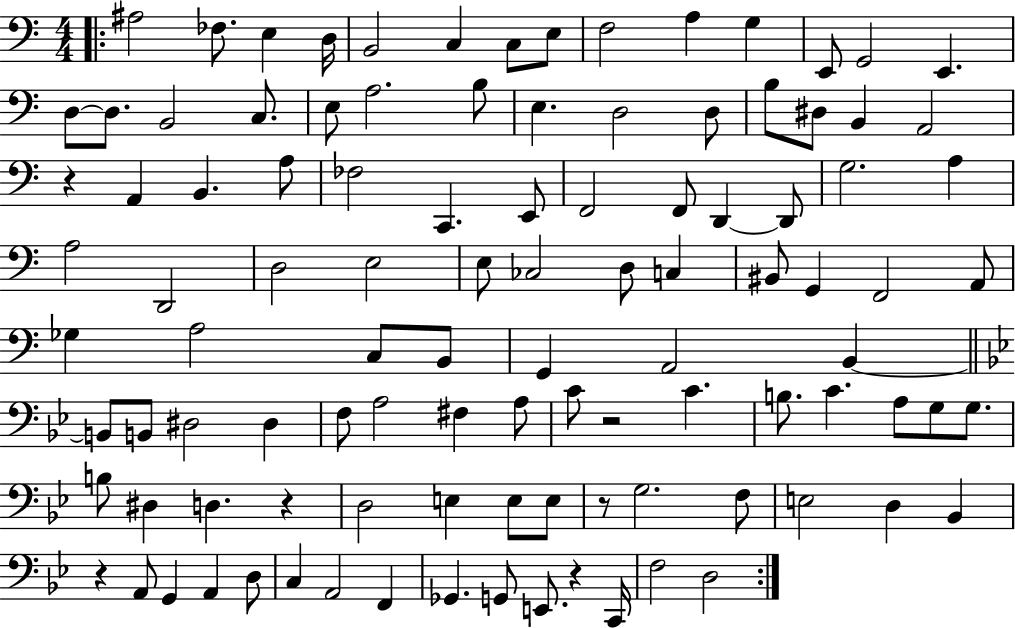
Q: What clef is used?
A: bass